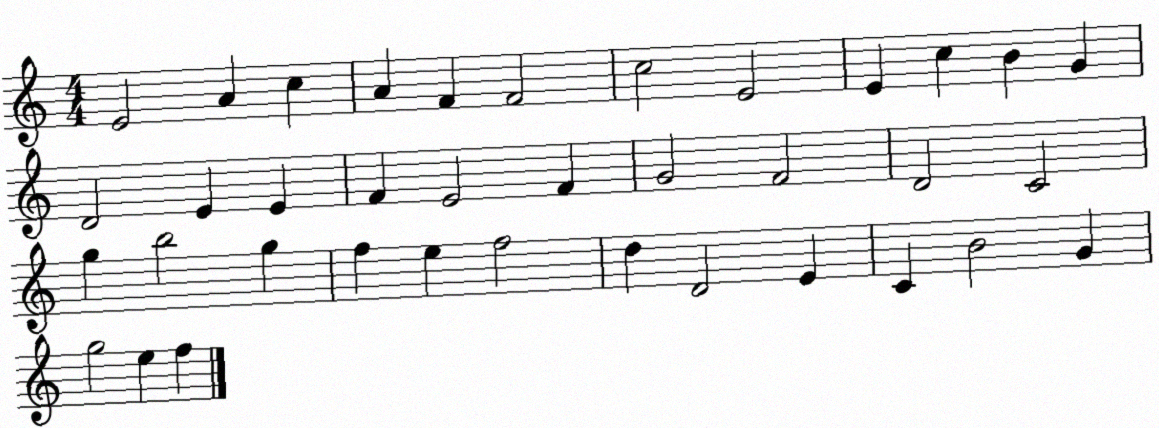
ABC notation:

X:1
T:
M:4/4
L:1/8
K:C
E4 A2 c2 | A2 F2 F4 | c4 E4 | E2 c2 B2 G2 |
D4 E2 E2 | F2 E4 F2 | G4 F4 | D4 C4 |
g2 b4 g2 | f2 e2 f4 | d2 D4 E2 | C2 B4 G2 |
g4 e2 f2 |]